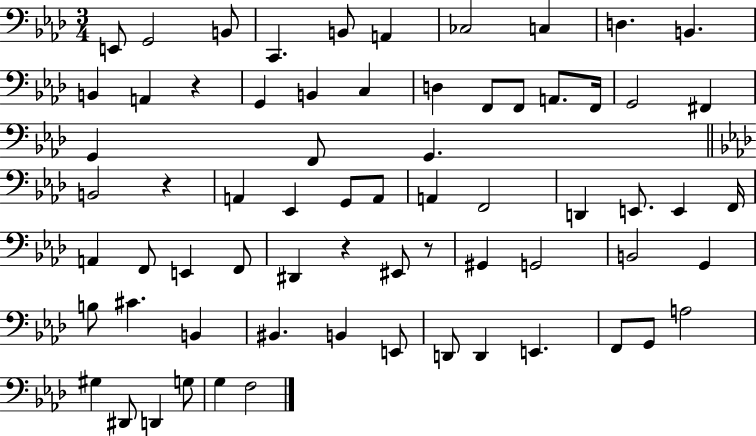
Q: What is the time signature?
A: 3/4